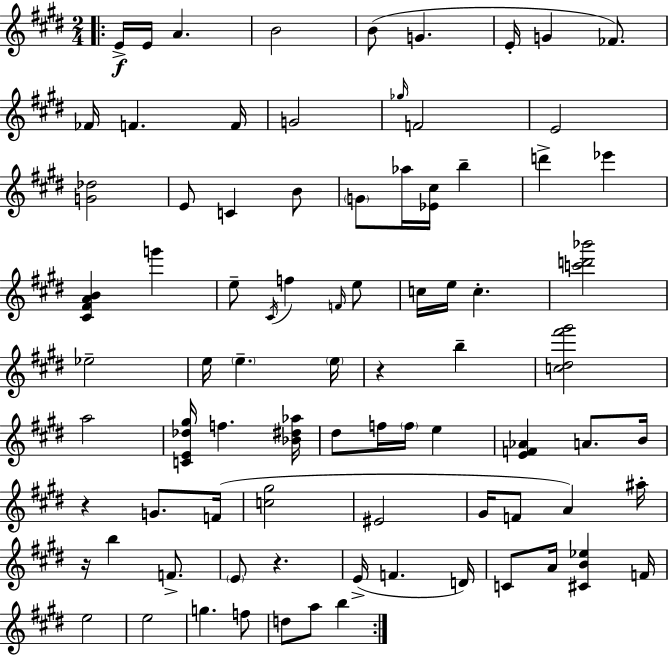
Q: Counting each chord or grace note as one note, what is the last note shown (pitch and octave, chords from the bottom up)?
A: B5